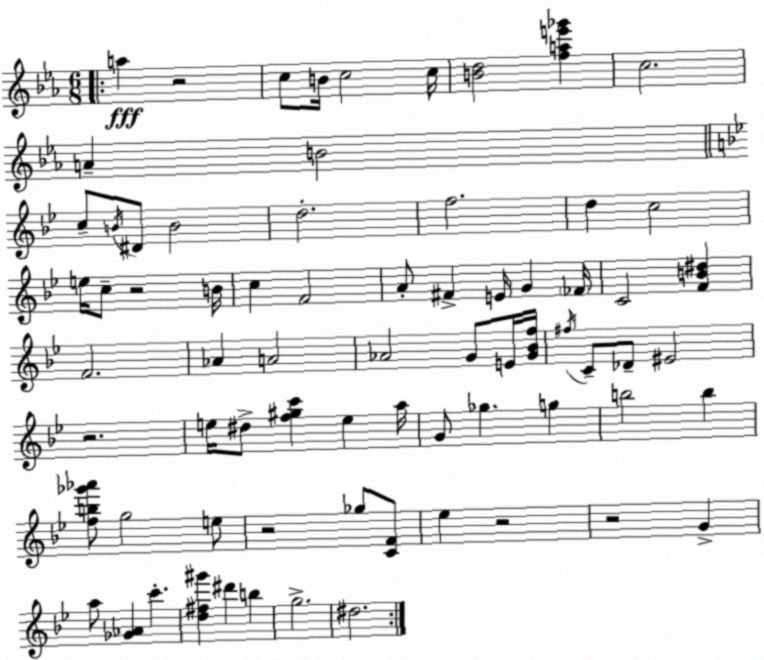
X:1
T:
M:6/8
L:1/8
K:Cm
|: !fff!=a2 z4 | c =B/2 c4 c/2 | [=Bd]4 [f=a=e'_g']2 | c6 |
!tenuto!=A2 =B4 ||
K:Bb
!tenuto!c {/=B/2} ^D =B4 | .d6 | f6 | d2 c4 |
=e/2 !tenuto!c z4 =B/2 | c2 F4 | .A !accent!^F2 =E/2 G2 _F/2 | C4 [F=B^d]2 |
F6 | _A2 =A4 | _A4 G =E/2 [GBf]/2 | {/^f/2} !tenuto!C !tenuto!_D ^E4 |
z6 | =e/2 !accent!^d [f^gc']2 =e2 a/2 | G _g3 =g2 | =b4 =b2 |
[f=b_g'_a'] =g4 =e | z4 _g [CF] | e2 z4 | z4 !accent!G2 |
a [_G_A]2 .c'3 | [d^f^g']2 ^d'2 =b2 | !accent!g6 | ^d6 :|